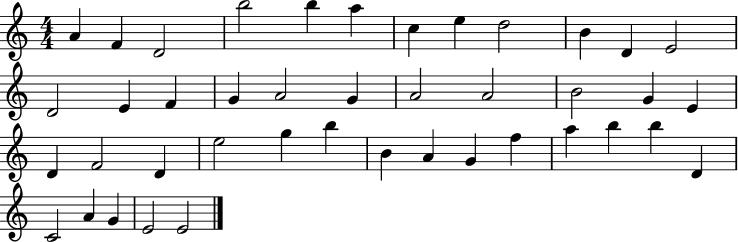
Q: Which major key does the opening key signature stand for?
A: C major